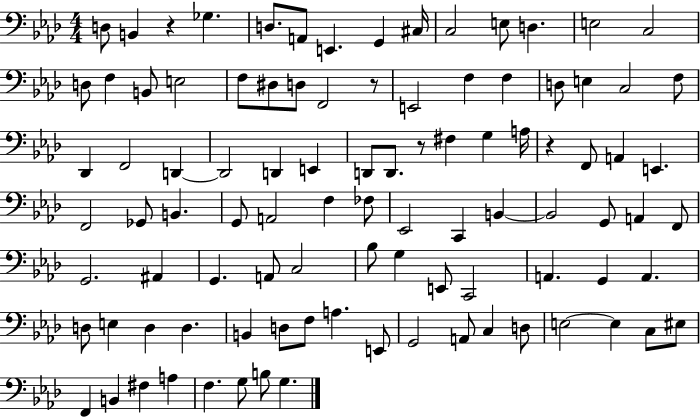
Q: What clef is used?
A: bass